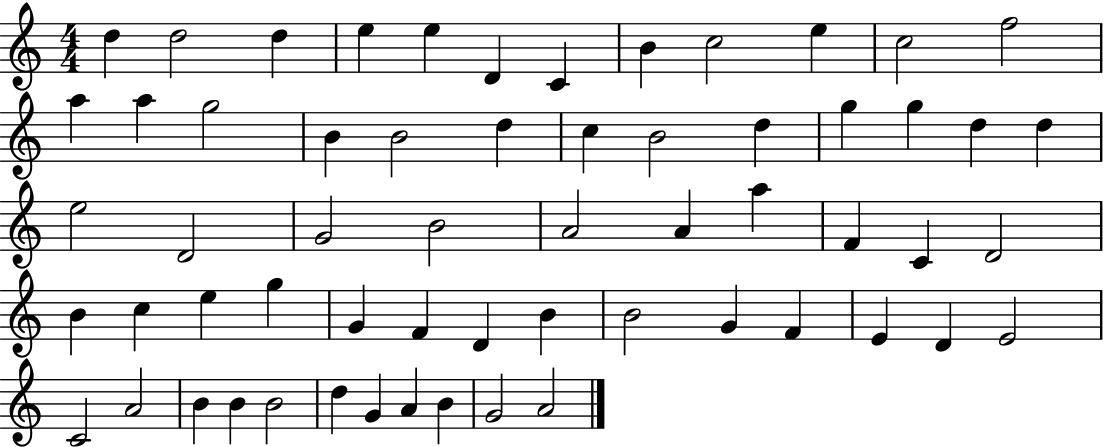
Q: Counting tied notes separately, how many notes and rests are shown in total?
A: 60